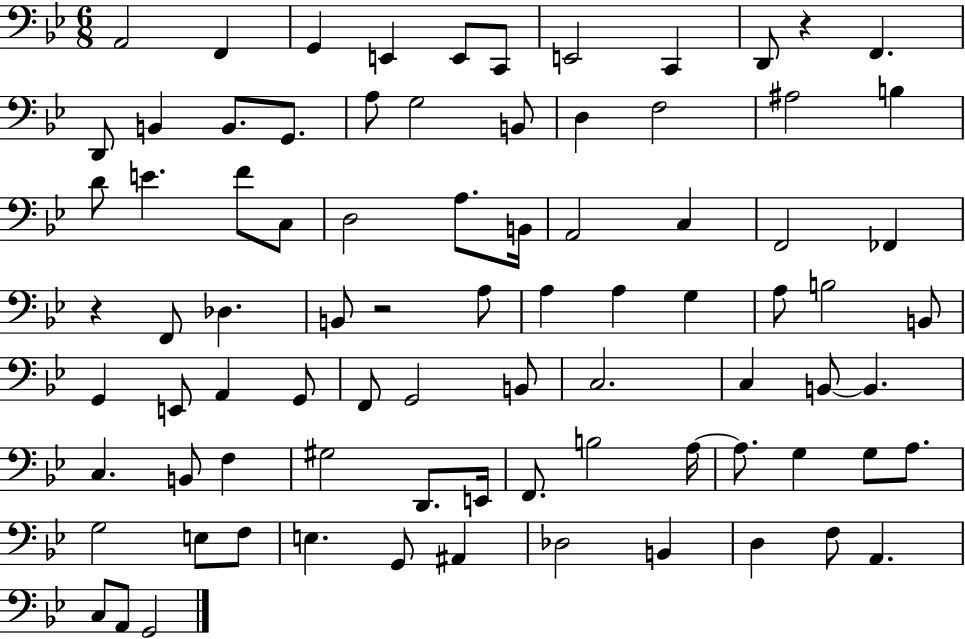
X:1
T:
M:6/8
L:1/8
K:Bb clef=bass
A,,4 F,,2 | G,,2 =E,,2 =E,, C,, | =E,,4 C,,2 | D,, z2 F,,3 |
D,, =B,,2 =B,,3/2 G,,3/2 | A, G,4 =B,, | D,2 F,4 | ^A,4 =B,2 |
D =E3 F C, | D,4 A,3/2 =B,,/2 | A,,4 C,2 | F,,4 _F,,2 |
z2 F,, _D,3 | =B,, z4 A, | A,2 A,2 G,2 | A, =B,4 =B,, |
G,,2 =E,, A,,2 G,, | F,, G,,4 =B,, | C,6 | C,2 =B,,- =B,,3 |
C,3 =B,, F,2 | ^G,4 D,,3/2 =E,,/2 | F,,3/2 =B,4 A,/2- | A,3/2 G,2 G, A,3/2 |
G,4 =E, F, | =E,3 G,, ^A,,2 | _D,4 =B,,2 | D,2 F, A,,3 |
C, A,, G,,4 |]